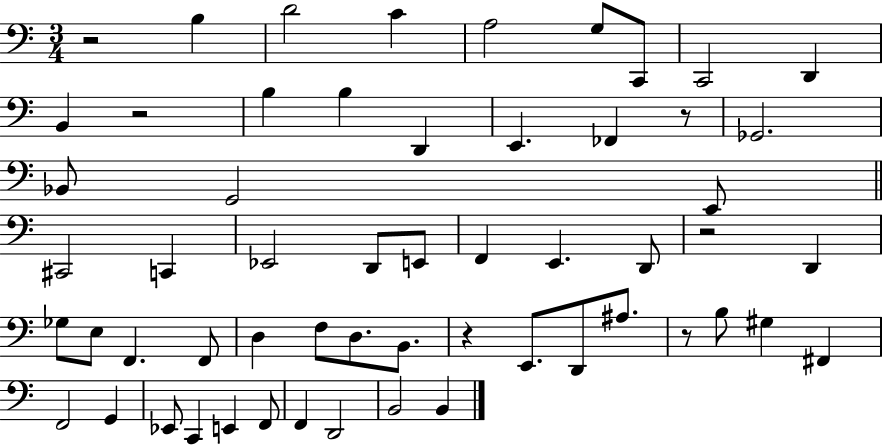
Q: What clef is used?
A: bass